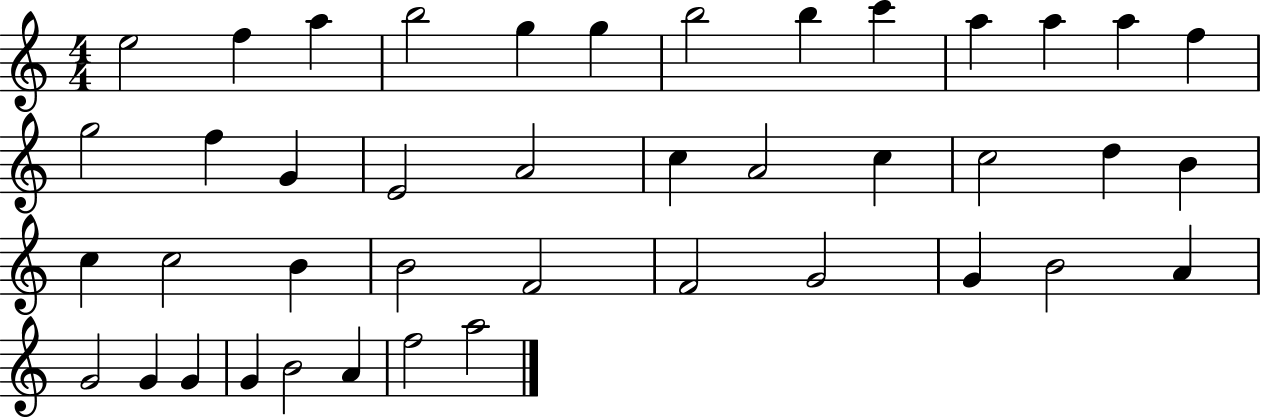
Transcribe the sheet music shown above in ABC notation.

X:1
T:
M:4/4
L:1/8
K:C
e4 f2 a2 | b4 g2 g2 | b4 b2 c'2 | a2 a2 a2 f2 |
g4 f2 G2 | E4 A4 | c2 A4 c2 | c4 d2 B2 |
c2 c4 B2 | B4 F4 | F4 G4 | G2 B4 A2 |
G4 G2 G2 | G2 B4 A2 | f4 a4 |]